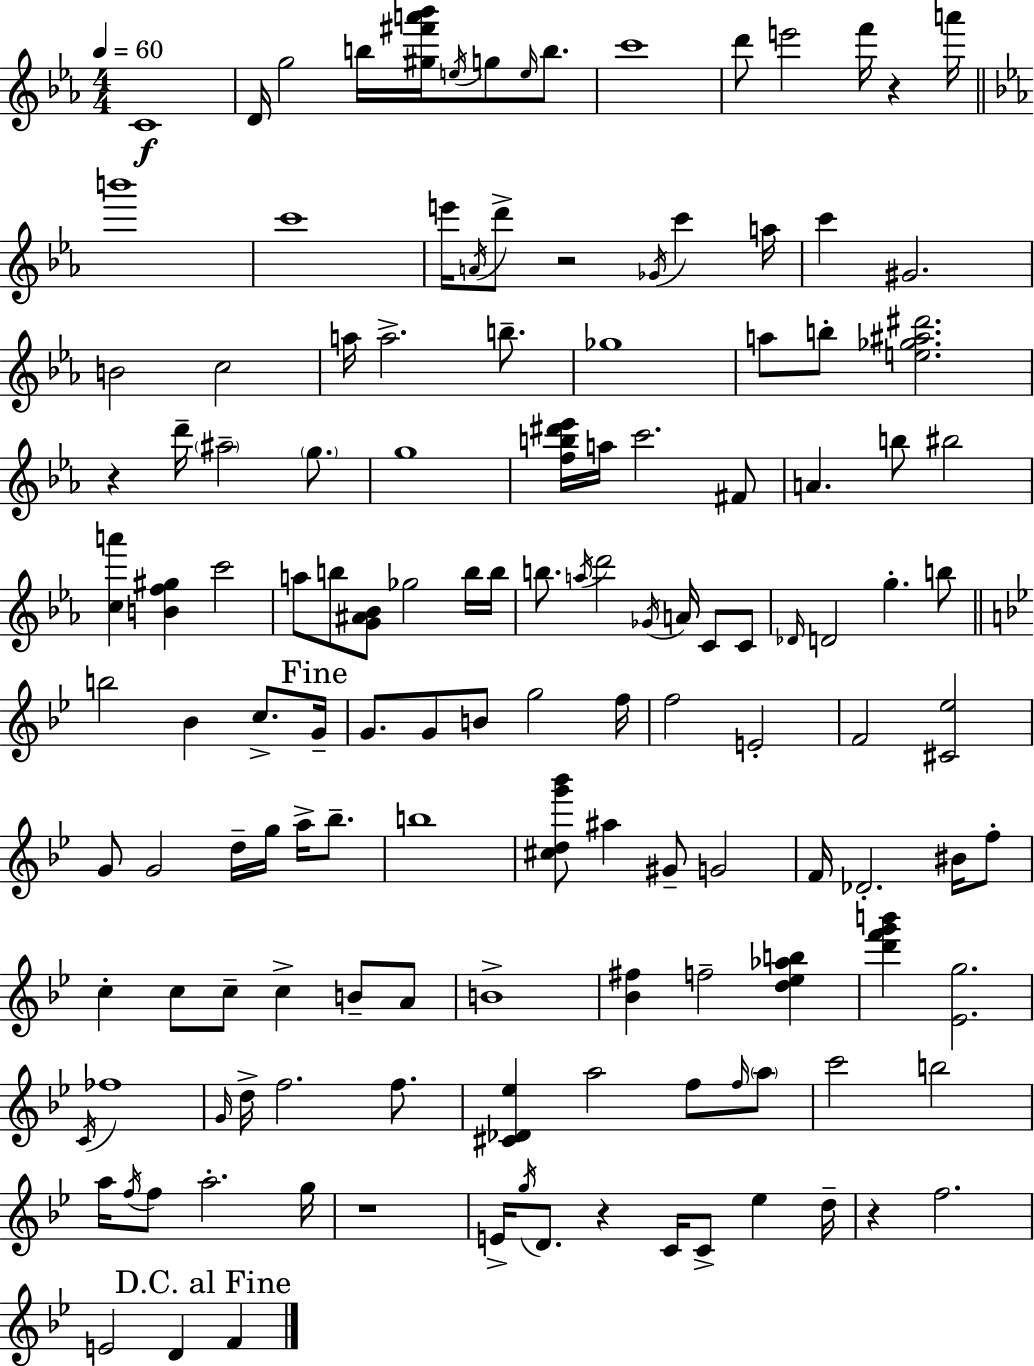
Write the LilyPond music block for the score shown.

{
  \clef treble
  \numericTimeSignature
  \time 4/4
  \key ees \major
  \tempo 4 = 60
  c'1\f | d'16 g''2 b''16 <gis'' fis''' a''' bes'''>16 \acciaccatura { e''16 } g''8 \grace { e''16 } b''8. | c'''1 | d'''8 e'''2 f'''16 r4 a'''16 | \break \bar "||" \break \key ees \major b'''1 | c'''1 | e'''16 \acciaccatura { a'16 } d'''8-> r2 \acciaccatura { ges'16 } c'''4 a''16 | c'''4 gis'2. | \break b'2 c''2 | a''16 a''2.-> b''8.-- | ges''1 | a''8 b''8-. <e'' ges'' ais'' dis'''>2. | \break r4 d'''16-- \parenthesize ais''2-- \parenthesize g''8. | g''1 | <f'' b'' dis''' ees'''>16 a''16 c'''2. fis'8 | a'4. b''8 bis''2 | \break <c'' a'''>4 <b' f'' gis''>4 c'''2 | a''8 b''8 <g' ais' bes'>8 ges''2 b''16 b''16 | b''8. \acciaccatura { a''16 } d'''2 \acciaccatura { ges'16 } a'16 c'8 c'8 | \grace { des'16 } d'2 g''4.-. b''8 | \break \bar "||" \break \key bes \major b''2 bes'4 c''8.-> g'16-- | \once \override Score.RehearsalMark.break-visibility = #begin-of-line-invisible \once \override Score.RehearsalMark.self-alignment-X = #RIGHT \mark "Fine" g'8. g'8 b'8 g''2 f''16 | f''2 e'2-. | f'2 <cis' ees''>2 | \break g'8 g'2 d''16-- g''16 a''16-> bes''8.-- | b''1 | <cis'' d'' g''' bes'''>8 ais''4 gis'8-- g'2 | f'16 des'2.-. bis'16 f''8-. | \break c''4-. c''8 c''8-- c''4-> b'8-- a'8 | b'1-> | <bes' fis''>4 f''2-- <d'' ees'' aes'' b''>4 | <d''' f''' g''' b'''>4 <ees' g''>2. | \break \acciaccatura { c'16 } fes''1 | \grace { g'16 } d''16-> f''2. f''8. | <cis' des' ees''>4 a''2 f''8 \grace { f''16 } \parenthesize a''8 | c'''2 b''2 | \break a''16 \acciaccatura { f''16 } f''8 a''2.-. g''16 | r1 | e'16-> \acciaccatura { g''16 } d'8. r4 c'16 c'8-> ees''4 d''16-- | r4 f''2. | \break e'2 d'4 f'4 | \once \override Score.RehearsalMark.break-visibility = #begin-of-line-invisible \once \override Score.RehearsalMark.self-alignment-X = #RIGHT \mark "D.C. al Fine" \bar "|."
}